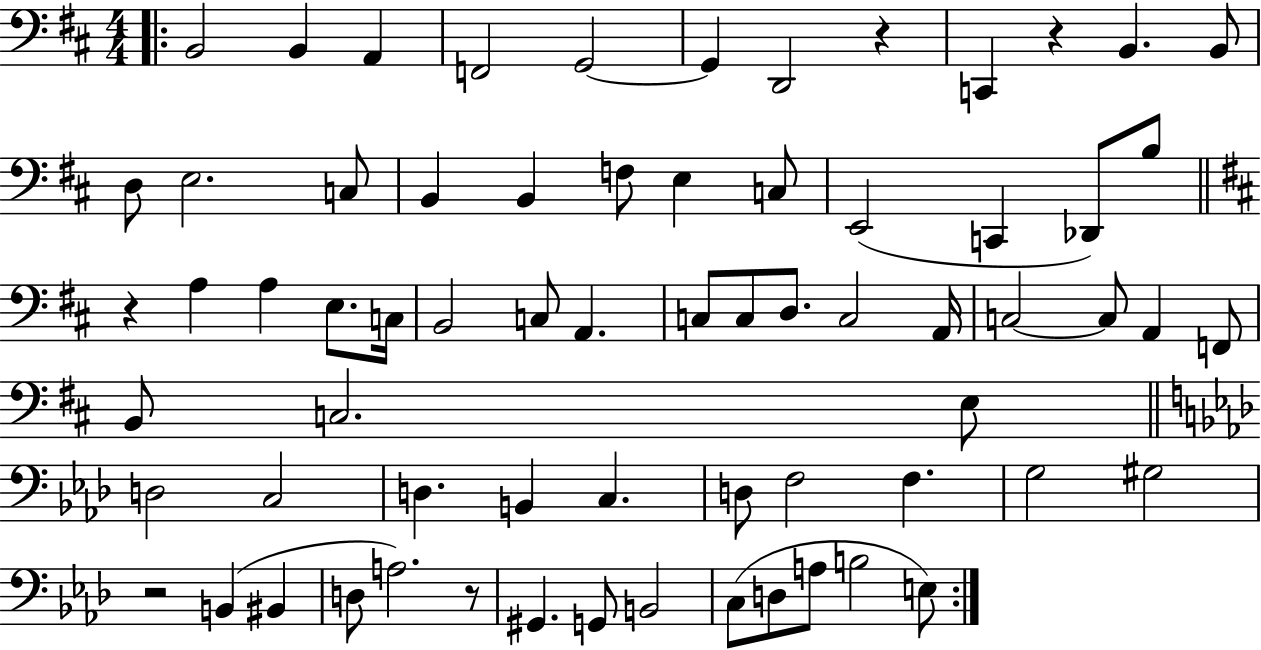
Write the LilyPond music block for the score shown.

{
  \clef bass
  \numericTimeSignature
  \time 4/4
  \key d \major
  \repeat volta 2 { \bar ".|:" b,2 b,4 a,4 | f,2 g,2~ | g,4 d,2 r4 | c,4 r4 b,4. b,8 | \break d8 e2. c8 | b,4 b,4 f8 e4 c8 | e,2( c,4 des,8) b8 | \bar "||" \break \key d \major r4 a4 a4 e8. c16 | b,2 c8 a,4. | c8 c8 d8. c2 a,16 | c2~ c8 a,4 f,8 | \break b,8 c2. e8 | \bar "||" \break \key f \minor d2 c2 | d4. b,4 c4. | d8 f2 f4. | g2 gis2 | \break r2 b,4( bis,4 | d8 a2.) r8 | gis,4. g,8 b,2 | c8( d8 a8 b2 e8) | \break }
}